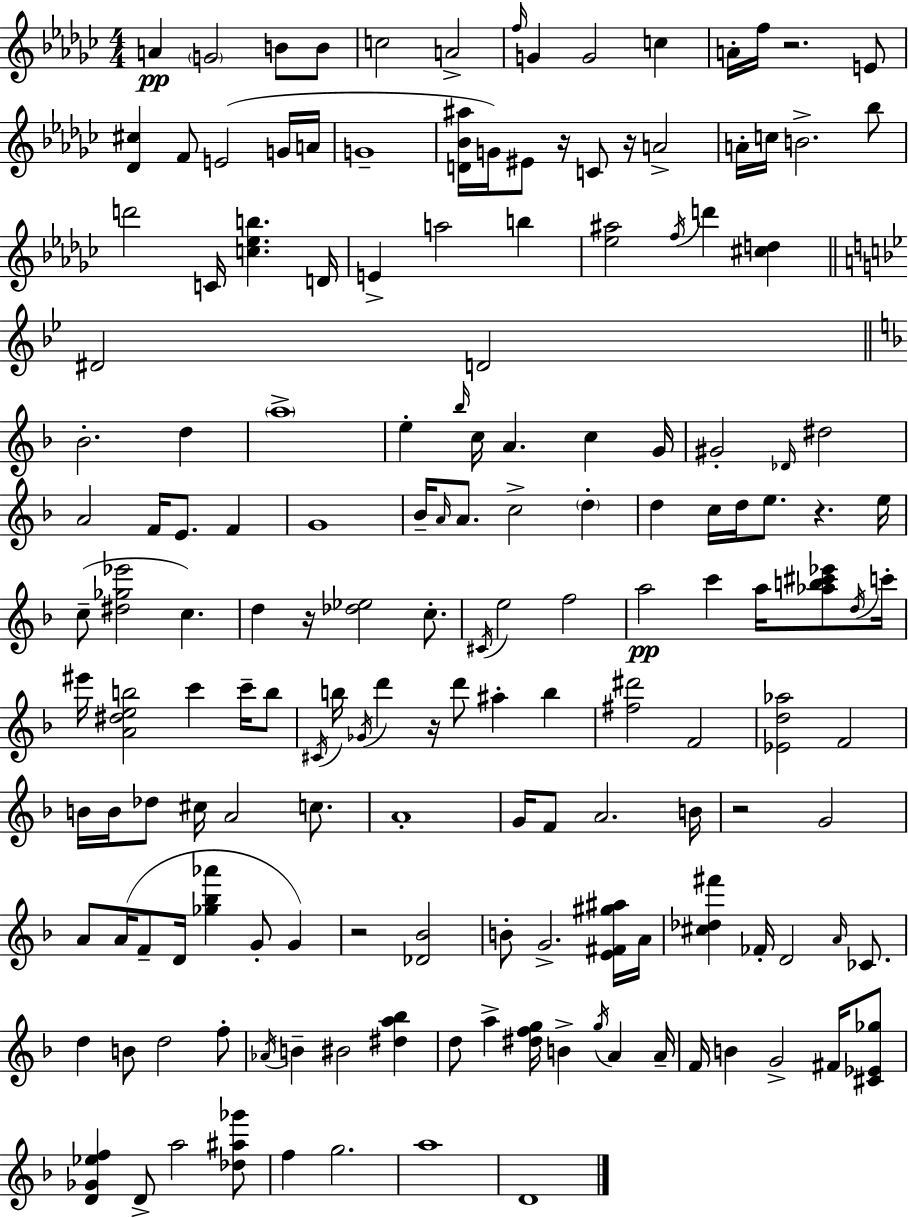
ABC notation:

X:1
T:
M:4/4
L:1/8
K:Ebm
!pp!=A2 =G4 =B =B | =c4 !accent!=A4 | {f/2} =G2 =G4 =c2 | .=A/2 f/2 z6 =E |
[D^c]2 F (=E4 =G/2 =A/2 | !tenuto!=G8 | [=DB^a]/2 =G/2) ^E z/2 =C z/2 !accent!=A4 | .=A/2 =c/2 !accent!=B6 _b |
=d'4 =C/2 [=ce=b]3 =D/2 | !accent!=E2 =a4 =b2 | [e^a]4 {/f/2} =d'2 [^c=d]2 ||
K:Bb
^D4 =D4 ||
K:F
.B6 d2 | !accent!a8 | .e2 {b/2} c/2 A3 c2 G/2 | .^G4 {_D/2} ^d4 |
A4 F/2 E3/2 F2 | G8 | !tenuto!B/2 {A/2} A3/2 !accent!c4 .d2 | d2 c/2 d/2 e3/2 z3 e/2 |
(!tenuto!c [^d_g_e']4 c3) | d2 z/2 [_d_e]4 .c3/2 | {/^C/2} e4 f4 | !pp!a4 c'2 a/2 [_a=b^c'_e'] {/d/2} .=c'/2 |
^e'/2 [A^d=e=b]4 c'2 !tenuto!c'/2 =b | {/^C/2} =b/2 {/_G/2} d'2 z/2 d' .^a2 =b2 | [^f^d']4 =F4 | [_Ed_a]4 F4 |
=B/2 =B/2 _d ^c/2 A4 =c3/2 | .A8 | G/2 F A6 =B/2 | z4 G4 |
A (A/2 !tenuto!F D/2 [_gb_a']2 .=G =G2) | z4 [_DB]4 | .=B !accent!G6 [E^F^g^a]/2 =A/2 | [^c_d^f']2 ._F/2 =D4 {A/2} _C3/2 |
d2 =B d4 .f | {/_A/2} !tenuto!=B2 ^B4 [^d=a_b]2 | d !accent!a2 [^dfg]/2 !accent!=B2 {/g/2} A2 !tenuto!A/2 | F/2 =B2 !accent!G4 ^F/2 [^C_E_g] |
[D_G_ef]2 !accent!D a4 [_d^a_g'] | f2 g6 | a8 | D8 |]